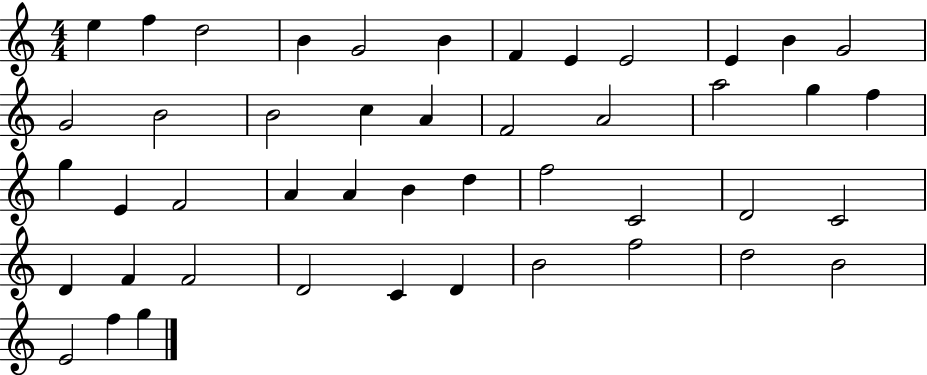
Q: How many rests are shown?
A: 0